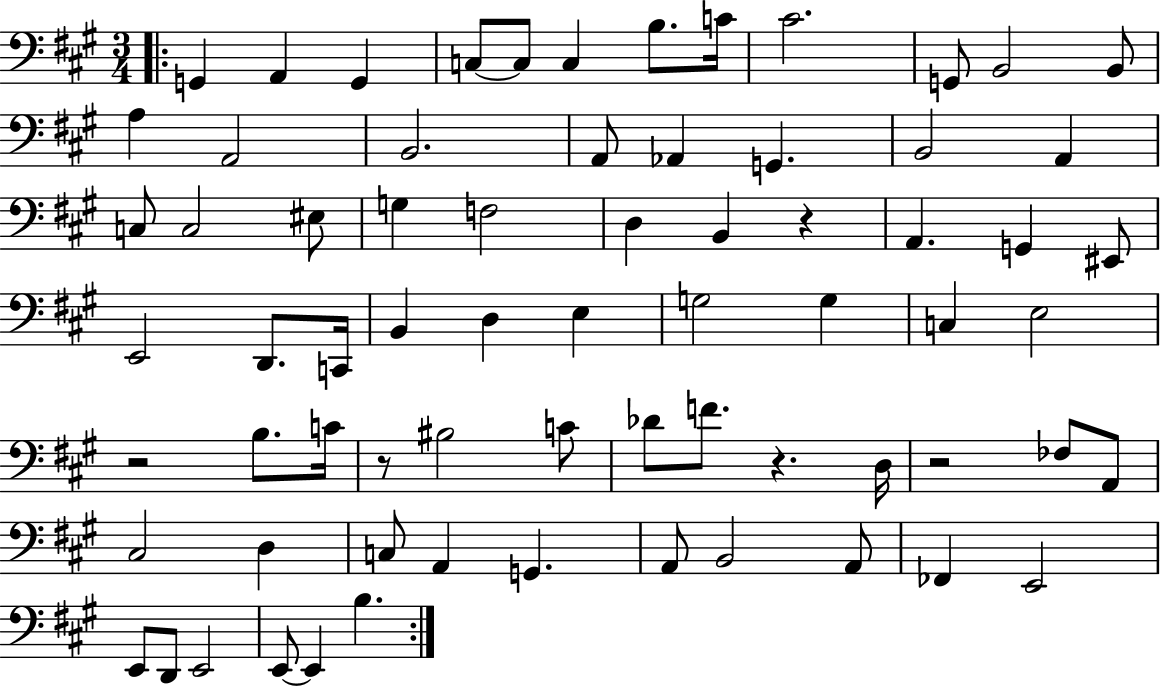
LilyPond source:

{
  \clef bass
  \numericTimeSignature
  \time 3/4
  \key a \major
  \repeat volta 2 { \bar ".|:" g,4 a,4 g,4 | c8~ c8 c4 b8. c'16 | cis'2. | g,8 b,2 b,8 | \break a4 a,2 | b,2. | a,8 aes,4 g,4. | b,2 a,4 | \break c8 c2 eis8 | g4 f2 | d4 b,4 r4 | a,4. g,4 eis,8 | \break e,2 d,8. c,16 | b,4 d4 e4 | g2 g4 | c4 e2 | \break r2 b8. c'16 | r8 bis2 c'8 | des'8 f'8. r4. d16 | r2 fes8 a,8 | \break cis2 d4 | c8 a,4 g,4. | a,8 b,2 a,8 | fes,4 e,2 | \break e,8 d,8 e,2 | e,8~ e,4 b4. | }
}